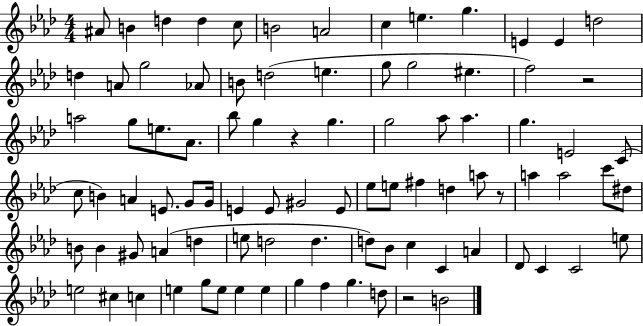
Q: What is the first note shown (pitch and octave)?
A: A#4